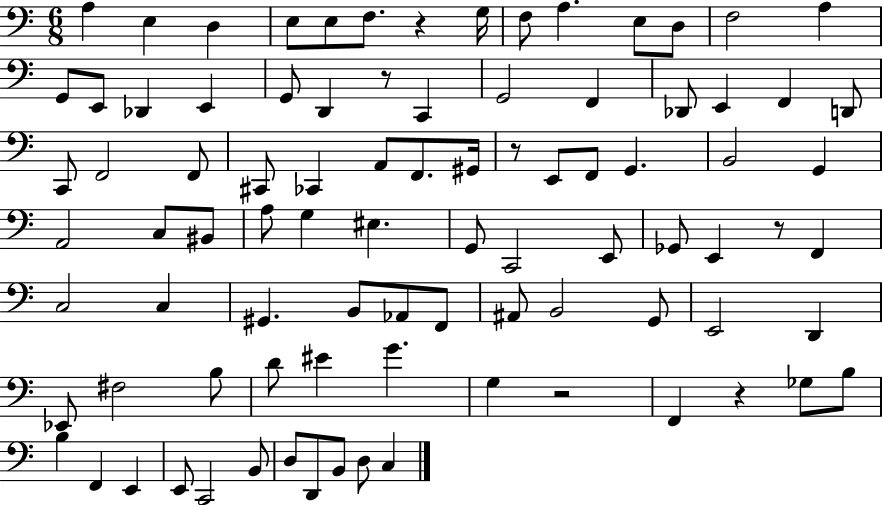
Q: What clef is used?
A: bass